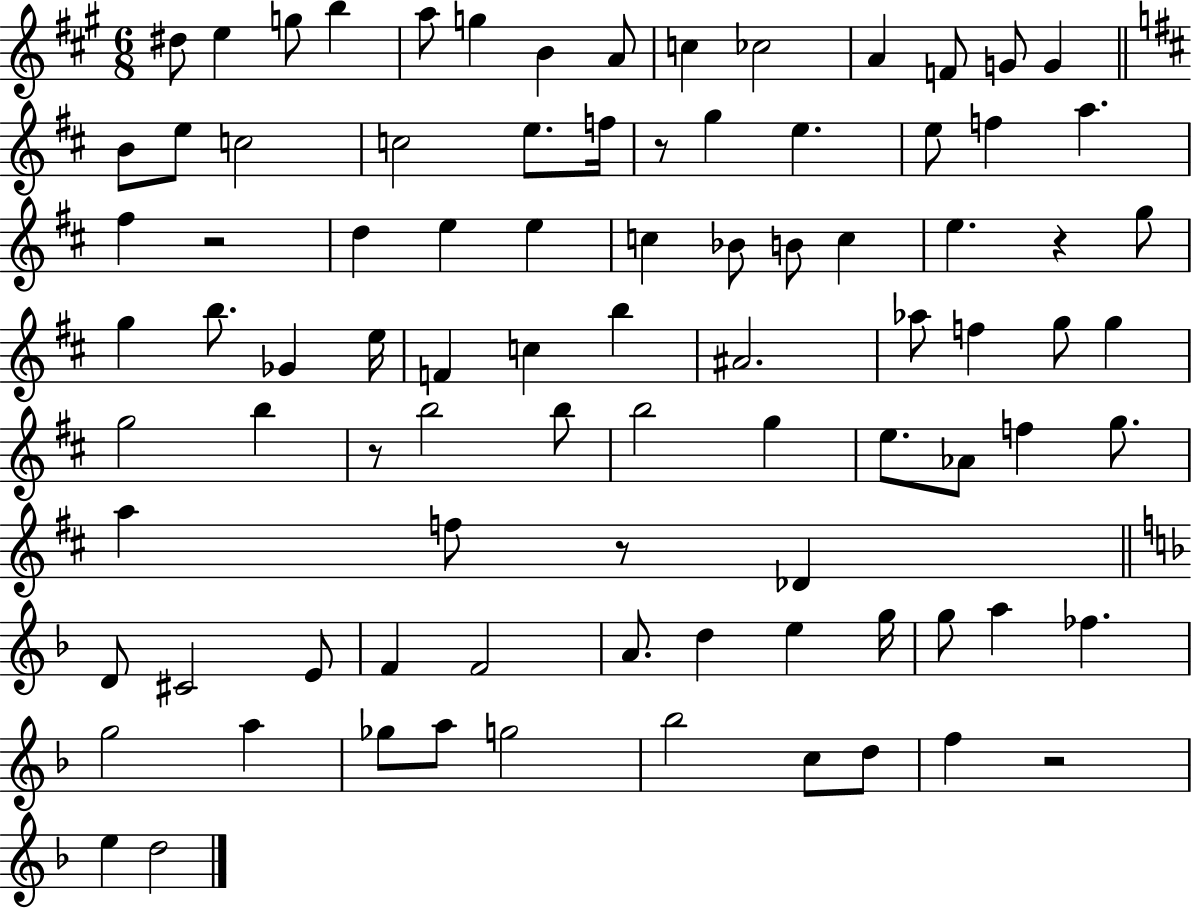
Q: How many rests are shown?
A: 6